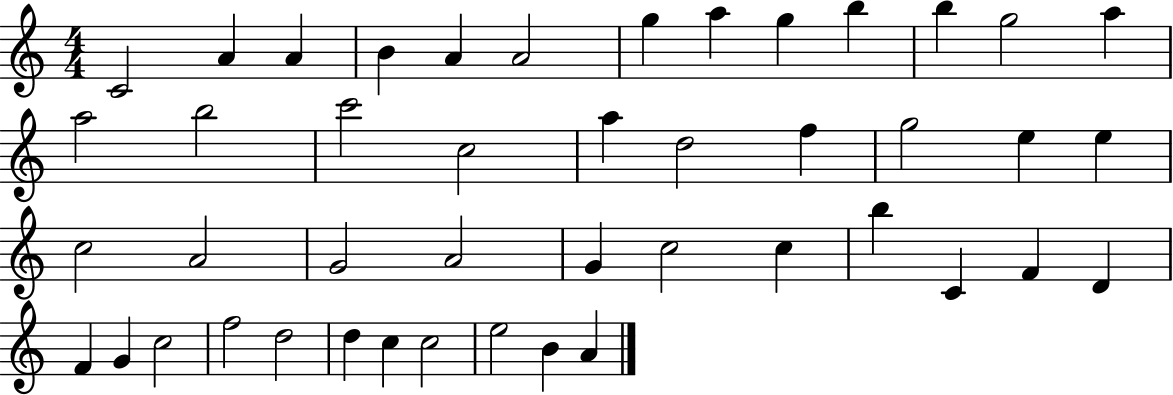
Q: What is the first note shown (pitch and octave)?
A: C4